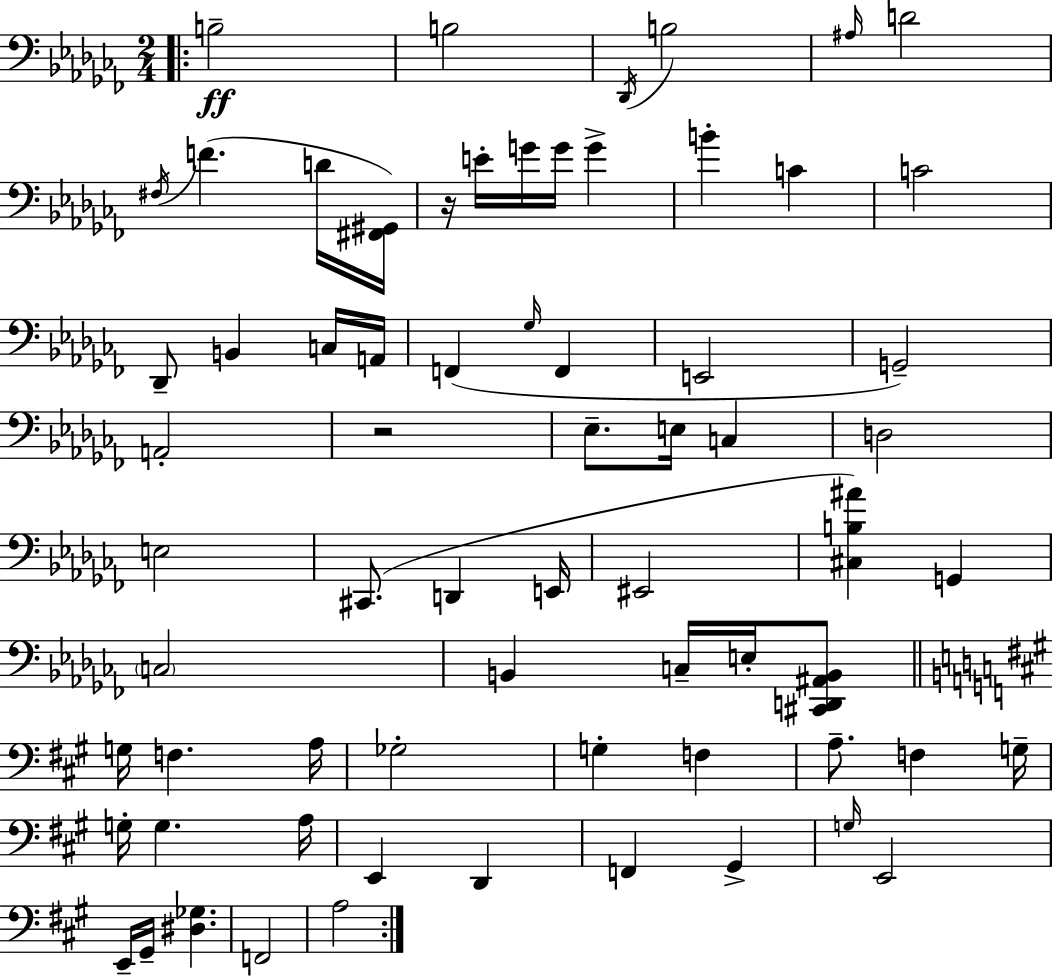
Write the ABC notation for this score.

X:1
T:
M:2/4
L:1/8
K:Abm clef=bass
|: !ff!!tenuto!=B,4 | =B,4 | {/D,,/2} =B,4 | {^A,/2} =D4 |
{/^F,/2} (=F3 =D/2 [^F,,^G,,]/2) | z/2 .=E/2 =G/2 =G/2 !accent!=G2 | .=B2 =C2 | =C4 |
!tenuto!D,, =B,,2 =C,/2 =A,,/2 | (=F,,2 {G,/2} =F,,2 | =E,,4 | !tenuto!=G,,4) |
.=A,,4 | z4 | !tenuto!E,3/2 =E,/2 =C,2 | =D,4 |
=E,4 | (^C,,3/2 =D,,2 =E,,/2 | ^E,,4 | [^C,=B,^A]2) =G,,2 |
=C,4 | =B,,2 !tenuto!=C,/2 .=E,/2 [^C,,=D,,^A,,=B,,] ||
K:A clef=bass
=G,/2 =F,3 A,/2 | ._G,4 | .=G,2 =F,2 | !tenuto!A,3/2 =F,2 !tenuto!=G,/2 |
.=G,/2 =G,3 A,/2 | E,,2 D,,2 | =F,,2 !accent!G,,2 | {=G,/2} E,,4 |
!tenuto!E,,/2 !tenuto!G,,/2 [^D,_G,]3 | =F,,4 | A,4 :|